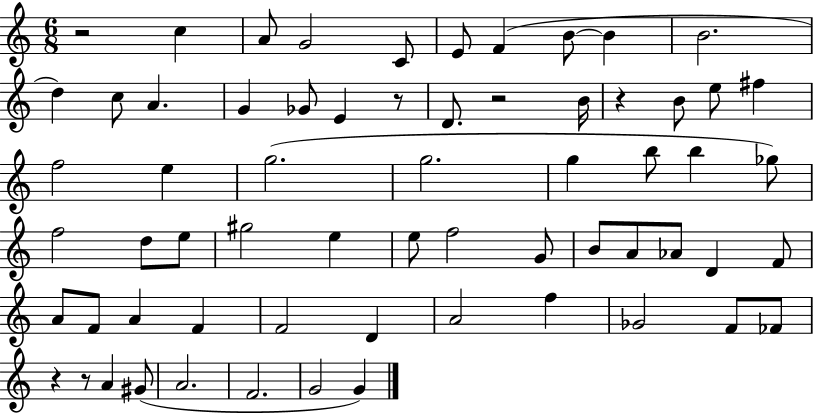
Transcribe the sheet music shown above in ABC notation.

X:1
T:
M:6/8
L:1/8
K:C
z4 c2 | A G4 C | E (F2 B- B2 | B6 |
d2) c A3 | G2 _G E2 z | D3/2 z4 B/2 | z2 B e ^f2 |
f4 e2 | (g6 | g6 | g2 b b2 _g) |
f4 d e | ^g4 e2 | e f4 G | B A _A D2 F |
A F A2 F2 | F4 D2 | A4 f2 | _G4 F _F |
z2 z A2 (^G | A6 | F6 | G4 G2) |]